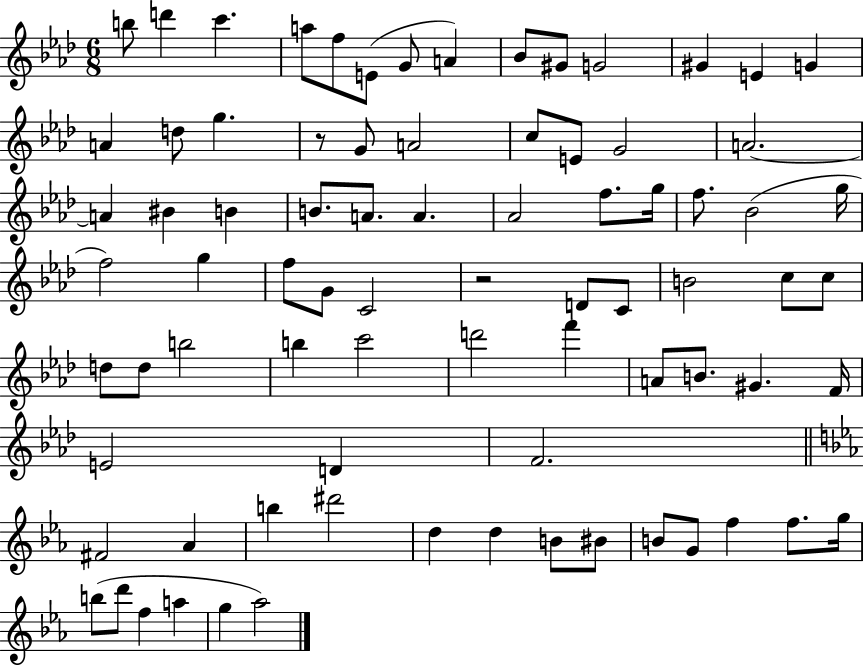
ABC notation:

X:1
T:
M:6/8
L:1/8
K:Ab
=b =d'2 c'3 | =a f (=E G =A2) | B ^G =G4 | ^G2 =E2 =G2 |
=A2 =d g3 | z G =A4 | c =E G4 | =A6- |
=A2 ^B2 =B2 | =B3/2 =A3/2 =A3 | A4 f3/2 g/2 | f3/2 (B4 g/2 |
f4) g2 | f G C4 | z4 =D C | =B4 c c |
=d =d =b4 | =b2 c'4 | =d'4 f'2 | =A =B3/2 ^G3 F/2 |
=E4 =D2 | F6 ||
K:Eb
^F4 A2 | =b2 ^d'4 | d2 d2 =B ^B | =B G f2 f3/2 g/2 |
(=b d' f2 =a2 | g2 a4) |]